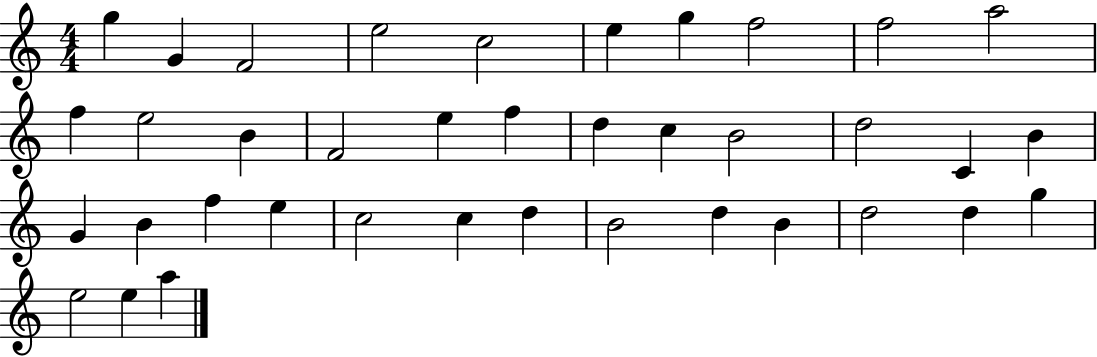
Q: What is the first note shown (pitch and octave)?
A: G5